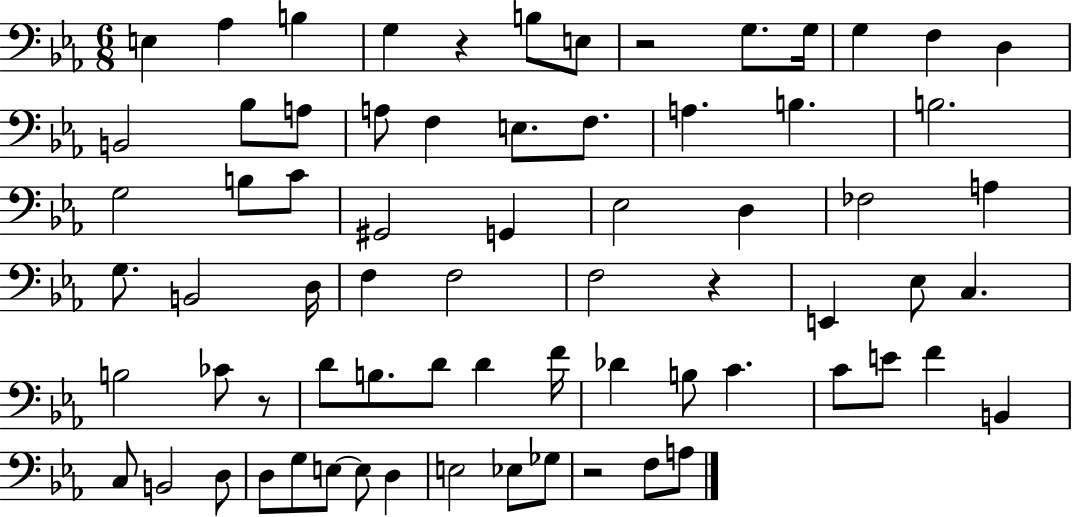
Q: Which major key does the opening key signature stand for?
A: Eb major